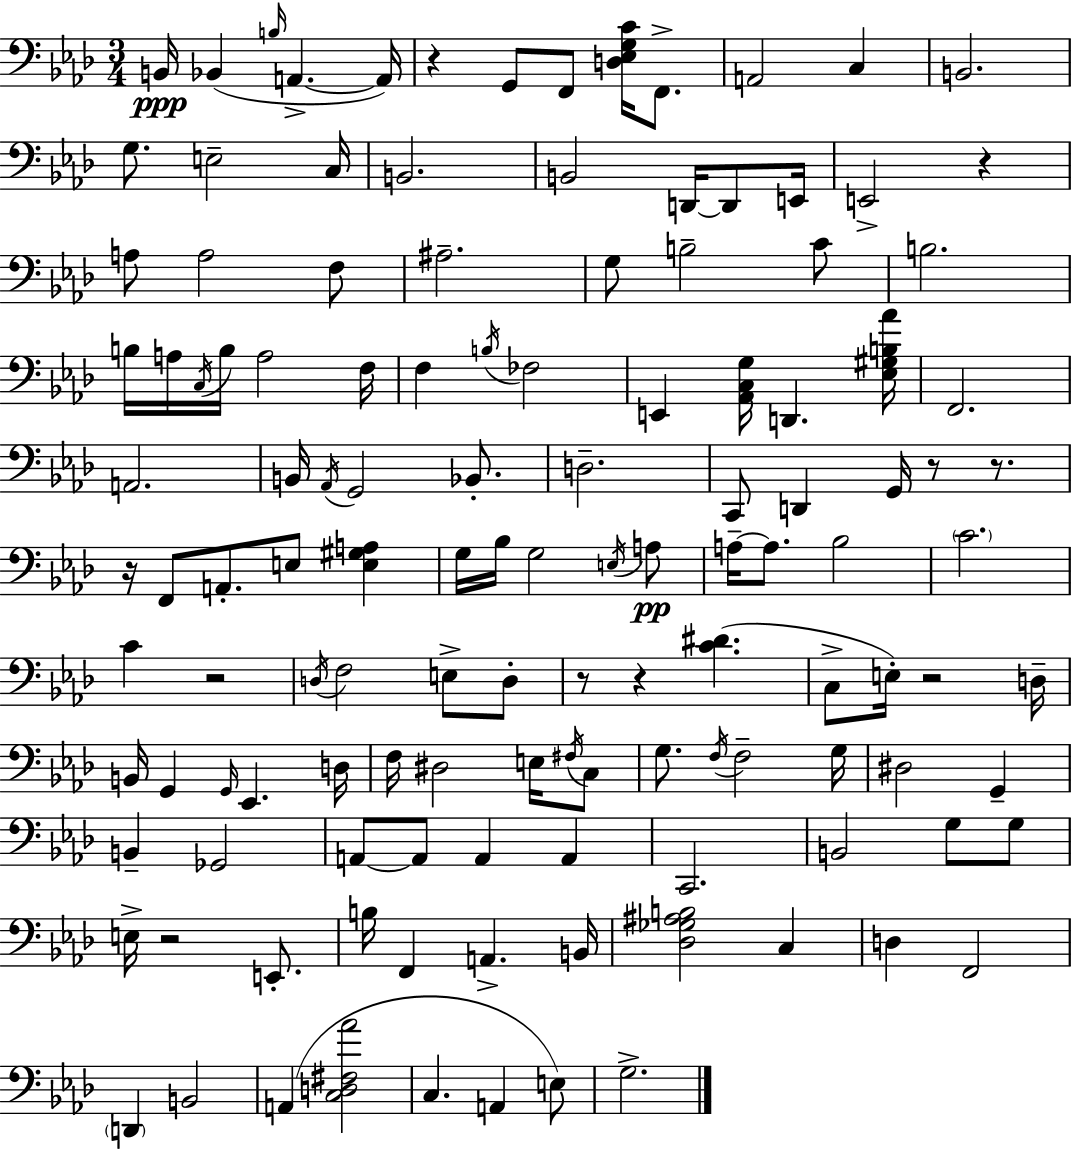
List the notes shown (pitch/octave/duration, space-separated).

B2/s Bb2/q {B3/s} A2/q. A2/s R/q G2/e F2/e [D3,Eb3,G3,C4]/s F2/e. A2/h C3/q B2/h. G3/e. E3/h C3/s B2/h. B2/h D2/s D2/e E2/s E2/h R/q A3/e A3/h F3/e A#3/h. G3/e B3/h C4/e B3/h. B3/s A3/s {C3/s} B3/s A3/h F3/s F3/q {B3/s} Fb3/h E2/q [Ab2,C3,G3]/s D2/q. [Eb3,G#3,B3,Ab4]/s F2/h. A2/h. B2/s {Ab2/s} G2/h Bb2/e. D3/h. C2/e D2/q G2/s R/e R/e. R/s F2/e A2/e. E3/e [E3,G#3,A3]/q G3/s Bb3/s G3/h {E3/s} A3/e A3/s A3/e. Bb3/h C4/h. C4/q R/h {D3/s} F3/h E3/e D3/e R/e R/q [C4,D#4]/q. C3/e E3/s R/h D3/s B2/s G2/q {G2/s} Eb2/q. D3/s F3/s D#3/h E3/s {F#3/s} C3/e G3/e. {F3/s} F3/h G3/s D#3/h G2/q B2/q Gb2/h A2/e A2/e A2/q A2/q C2/h. B2/h G3/e G3/e E3/s R/h E2/e. B3/s F2/q A2/q. B2/s [Db3,Gb3,A#3,B3]/h C3/q D3/q F2/h D2/q B2/h A2/q [C3,D3,F#3,Ab4]/h C3/q. A2/q E3/e G3/h.